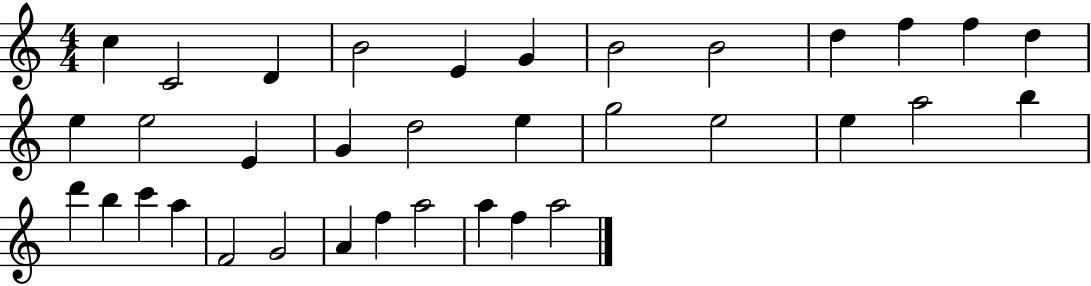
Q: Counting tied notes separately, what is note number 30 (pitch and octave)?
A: A4